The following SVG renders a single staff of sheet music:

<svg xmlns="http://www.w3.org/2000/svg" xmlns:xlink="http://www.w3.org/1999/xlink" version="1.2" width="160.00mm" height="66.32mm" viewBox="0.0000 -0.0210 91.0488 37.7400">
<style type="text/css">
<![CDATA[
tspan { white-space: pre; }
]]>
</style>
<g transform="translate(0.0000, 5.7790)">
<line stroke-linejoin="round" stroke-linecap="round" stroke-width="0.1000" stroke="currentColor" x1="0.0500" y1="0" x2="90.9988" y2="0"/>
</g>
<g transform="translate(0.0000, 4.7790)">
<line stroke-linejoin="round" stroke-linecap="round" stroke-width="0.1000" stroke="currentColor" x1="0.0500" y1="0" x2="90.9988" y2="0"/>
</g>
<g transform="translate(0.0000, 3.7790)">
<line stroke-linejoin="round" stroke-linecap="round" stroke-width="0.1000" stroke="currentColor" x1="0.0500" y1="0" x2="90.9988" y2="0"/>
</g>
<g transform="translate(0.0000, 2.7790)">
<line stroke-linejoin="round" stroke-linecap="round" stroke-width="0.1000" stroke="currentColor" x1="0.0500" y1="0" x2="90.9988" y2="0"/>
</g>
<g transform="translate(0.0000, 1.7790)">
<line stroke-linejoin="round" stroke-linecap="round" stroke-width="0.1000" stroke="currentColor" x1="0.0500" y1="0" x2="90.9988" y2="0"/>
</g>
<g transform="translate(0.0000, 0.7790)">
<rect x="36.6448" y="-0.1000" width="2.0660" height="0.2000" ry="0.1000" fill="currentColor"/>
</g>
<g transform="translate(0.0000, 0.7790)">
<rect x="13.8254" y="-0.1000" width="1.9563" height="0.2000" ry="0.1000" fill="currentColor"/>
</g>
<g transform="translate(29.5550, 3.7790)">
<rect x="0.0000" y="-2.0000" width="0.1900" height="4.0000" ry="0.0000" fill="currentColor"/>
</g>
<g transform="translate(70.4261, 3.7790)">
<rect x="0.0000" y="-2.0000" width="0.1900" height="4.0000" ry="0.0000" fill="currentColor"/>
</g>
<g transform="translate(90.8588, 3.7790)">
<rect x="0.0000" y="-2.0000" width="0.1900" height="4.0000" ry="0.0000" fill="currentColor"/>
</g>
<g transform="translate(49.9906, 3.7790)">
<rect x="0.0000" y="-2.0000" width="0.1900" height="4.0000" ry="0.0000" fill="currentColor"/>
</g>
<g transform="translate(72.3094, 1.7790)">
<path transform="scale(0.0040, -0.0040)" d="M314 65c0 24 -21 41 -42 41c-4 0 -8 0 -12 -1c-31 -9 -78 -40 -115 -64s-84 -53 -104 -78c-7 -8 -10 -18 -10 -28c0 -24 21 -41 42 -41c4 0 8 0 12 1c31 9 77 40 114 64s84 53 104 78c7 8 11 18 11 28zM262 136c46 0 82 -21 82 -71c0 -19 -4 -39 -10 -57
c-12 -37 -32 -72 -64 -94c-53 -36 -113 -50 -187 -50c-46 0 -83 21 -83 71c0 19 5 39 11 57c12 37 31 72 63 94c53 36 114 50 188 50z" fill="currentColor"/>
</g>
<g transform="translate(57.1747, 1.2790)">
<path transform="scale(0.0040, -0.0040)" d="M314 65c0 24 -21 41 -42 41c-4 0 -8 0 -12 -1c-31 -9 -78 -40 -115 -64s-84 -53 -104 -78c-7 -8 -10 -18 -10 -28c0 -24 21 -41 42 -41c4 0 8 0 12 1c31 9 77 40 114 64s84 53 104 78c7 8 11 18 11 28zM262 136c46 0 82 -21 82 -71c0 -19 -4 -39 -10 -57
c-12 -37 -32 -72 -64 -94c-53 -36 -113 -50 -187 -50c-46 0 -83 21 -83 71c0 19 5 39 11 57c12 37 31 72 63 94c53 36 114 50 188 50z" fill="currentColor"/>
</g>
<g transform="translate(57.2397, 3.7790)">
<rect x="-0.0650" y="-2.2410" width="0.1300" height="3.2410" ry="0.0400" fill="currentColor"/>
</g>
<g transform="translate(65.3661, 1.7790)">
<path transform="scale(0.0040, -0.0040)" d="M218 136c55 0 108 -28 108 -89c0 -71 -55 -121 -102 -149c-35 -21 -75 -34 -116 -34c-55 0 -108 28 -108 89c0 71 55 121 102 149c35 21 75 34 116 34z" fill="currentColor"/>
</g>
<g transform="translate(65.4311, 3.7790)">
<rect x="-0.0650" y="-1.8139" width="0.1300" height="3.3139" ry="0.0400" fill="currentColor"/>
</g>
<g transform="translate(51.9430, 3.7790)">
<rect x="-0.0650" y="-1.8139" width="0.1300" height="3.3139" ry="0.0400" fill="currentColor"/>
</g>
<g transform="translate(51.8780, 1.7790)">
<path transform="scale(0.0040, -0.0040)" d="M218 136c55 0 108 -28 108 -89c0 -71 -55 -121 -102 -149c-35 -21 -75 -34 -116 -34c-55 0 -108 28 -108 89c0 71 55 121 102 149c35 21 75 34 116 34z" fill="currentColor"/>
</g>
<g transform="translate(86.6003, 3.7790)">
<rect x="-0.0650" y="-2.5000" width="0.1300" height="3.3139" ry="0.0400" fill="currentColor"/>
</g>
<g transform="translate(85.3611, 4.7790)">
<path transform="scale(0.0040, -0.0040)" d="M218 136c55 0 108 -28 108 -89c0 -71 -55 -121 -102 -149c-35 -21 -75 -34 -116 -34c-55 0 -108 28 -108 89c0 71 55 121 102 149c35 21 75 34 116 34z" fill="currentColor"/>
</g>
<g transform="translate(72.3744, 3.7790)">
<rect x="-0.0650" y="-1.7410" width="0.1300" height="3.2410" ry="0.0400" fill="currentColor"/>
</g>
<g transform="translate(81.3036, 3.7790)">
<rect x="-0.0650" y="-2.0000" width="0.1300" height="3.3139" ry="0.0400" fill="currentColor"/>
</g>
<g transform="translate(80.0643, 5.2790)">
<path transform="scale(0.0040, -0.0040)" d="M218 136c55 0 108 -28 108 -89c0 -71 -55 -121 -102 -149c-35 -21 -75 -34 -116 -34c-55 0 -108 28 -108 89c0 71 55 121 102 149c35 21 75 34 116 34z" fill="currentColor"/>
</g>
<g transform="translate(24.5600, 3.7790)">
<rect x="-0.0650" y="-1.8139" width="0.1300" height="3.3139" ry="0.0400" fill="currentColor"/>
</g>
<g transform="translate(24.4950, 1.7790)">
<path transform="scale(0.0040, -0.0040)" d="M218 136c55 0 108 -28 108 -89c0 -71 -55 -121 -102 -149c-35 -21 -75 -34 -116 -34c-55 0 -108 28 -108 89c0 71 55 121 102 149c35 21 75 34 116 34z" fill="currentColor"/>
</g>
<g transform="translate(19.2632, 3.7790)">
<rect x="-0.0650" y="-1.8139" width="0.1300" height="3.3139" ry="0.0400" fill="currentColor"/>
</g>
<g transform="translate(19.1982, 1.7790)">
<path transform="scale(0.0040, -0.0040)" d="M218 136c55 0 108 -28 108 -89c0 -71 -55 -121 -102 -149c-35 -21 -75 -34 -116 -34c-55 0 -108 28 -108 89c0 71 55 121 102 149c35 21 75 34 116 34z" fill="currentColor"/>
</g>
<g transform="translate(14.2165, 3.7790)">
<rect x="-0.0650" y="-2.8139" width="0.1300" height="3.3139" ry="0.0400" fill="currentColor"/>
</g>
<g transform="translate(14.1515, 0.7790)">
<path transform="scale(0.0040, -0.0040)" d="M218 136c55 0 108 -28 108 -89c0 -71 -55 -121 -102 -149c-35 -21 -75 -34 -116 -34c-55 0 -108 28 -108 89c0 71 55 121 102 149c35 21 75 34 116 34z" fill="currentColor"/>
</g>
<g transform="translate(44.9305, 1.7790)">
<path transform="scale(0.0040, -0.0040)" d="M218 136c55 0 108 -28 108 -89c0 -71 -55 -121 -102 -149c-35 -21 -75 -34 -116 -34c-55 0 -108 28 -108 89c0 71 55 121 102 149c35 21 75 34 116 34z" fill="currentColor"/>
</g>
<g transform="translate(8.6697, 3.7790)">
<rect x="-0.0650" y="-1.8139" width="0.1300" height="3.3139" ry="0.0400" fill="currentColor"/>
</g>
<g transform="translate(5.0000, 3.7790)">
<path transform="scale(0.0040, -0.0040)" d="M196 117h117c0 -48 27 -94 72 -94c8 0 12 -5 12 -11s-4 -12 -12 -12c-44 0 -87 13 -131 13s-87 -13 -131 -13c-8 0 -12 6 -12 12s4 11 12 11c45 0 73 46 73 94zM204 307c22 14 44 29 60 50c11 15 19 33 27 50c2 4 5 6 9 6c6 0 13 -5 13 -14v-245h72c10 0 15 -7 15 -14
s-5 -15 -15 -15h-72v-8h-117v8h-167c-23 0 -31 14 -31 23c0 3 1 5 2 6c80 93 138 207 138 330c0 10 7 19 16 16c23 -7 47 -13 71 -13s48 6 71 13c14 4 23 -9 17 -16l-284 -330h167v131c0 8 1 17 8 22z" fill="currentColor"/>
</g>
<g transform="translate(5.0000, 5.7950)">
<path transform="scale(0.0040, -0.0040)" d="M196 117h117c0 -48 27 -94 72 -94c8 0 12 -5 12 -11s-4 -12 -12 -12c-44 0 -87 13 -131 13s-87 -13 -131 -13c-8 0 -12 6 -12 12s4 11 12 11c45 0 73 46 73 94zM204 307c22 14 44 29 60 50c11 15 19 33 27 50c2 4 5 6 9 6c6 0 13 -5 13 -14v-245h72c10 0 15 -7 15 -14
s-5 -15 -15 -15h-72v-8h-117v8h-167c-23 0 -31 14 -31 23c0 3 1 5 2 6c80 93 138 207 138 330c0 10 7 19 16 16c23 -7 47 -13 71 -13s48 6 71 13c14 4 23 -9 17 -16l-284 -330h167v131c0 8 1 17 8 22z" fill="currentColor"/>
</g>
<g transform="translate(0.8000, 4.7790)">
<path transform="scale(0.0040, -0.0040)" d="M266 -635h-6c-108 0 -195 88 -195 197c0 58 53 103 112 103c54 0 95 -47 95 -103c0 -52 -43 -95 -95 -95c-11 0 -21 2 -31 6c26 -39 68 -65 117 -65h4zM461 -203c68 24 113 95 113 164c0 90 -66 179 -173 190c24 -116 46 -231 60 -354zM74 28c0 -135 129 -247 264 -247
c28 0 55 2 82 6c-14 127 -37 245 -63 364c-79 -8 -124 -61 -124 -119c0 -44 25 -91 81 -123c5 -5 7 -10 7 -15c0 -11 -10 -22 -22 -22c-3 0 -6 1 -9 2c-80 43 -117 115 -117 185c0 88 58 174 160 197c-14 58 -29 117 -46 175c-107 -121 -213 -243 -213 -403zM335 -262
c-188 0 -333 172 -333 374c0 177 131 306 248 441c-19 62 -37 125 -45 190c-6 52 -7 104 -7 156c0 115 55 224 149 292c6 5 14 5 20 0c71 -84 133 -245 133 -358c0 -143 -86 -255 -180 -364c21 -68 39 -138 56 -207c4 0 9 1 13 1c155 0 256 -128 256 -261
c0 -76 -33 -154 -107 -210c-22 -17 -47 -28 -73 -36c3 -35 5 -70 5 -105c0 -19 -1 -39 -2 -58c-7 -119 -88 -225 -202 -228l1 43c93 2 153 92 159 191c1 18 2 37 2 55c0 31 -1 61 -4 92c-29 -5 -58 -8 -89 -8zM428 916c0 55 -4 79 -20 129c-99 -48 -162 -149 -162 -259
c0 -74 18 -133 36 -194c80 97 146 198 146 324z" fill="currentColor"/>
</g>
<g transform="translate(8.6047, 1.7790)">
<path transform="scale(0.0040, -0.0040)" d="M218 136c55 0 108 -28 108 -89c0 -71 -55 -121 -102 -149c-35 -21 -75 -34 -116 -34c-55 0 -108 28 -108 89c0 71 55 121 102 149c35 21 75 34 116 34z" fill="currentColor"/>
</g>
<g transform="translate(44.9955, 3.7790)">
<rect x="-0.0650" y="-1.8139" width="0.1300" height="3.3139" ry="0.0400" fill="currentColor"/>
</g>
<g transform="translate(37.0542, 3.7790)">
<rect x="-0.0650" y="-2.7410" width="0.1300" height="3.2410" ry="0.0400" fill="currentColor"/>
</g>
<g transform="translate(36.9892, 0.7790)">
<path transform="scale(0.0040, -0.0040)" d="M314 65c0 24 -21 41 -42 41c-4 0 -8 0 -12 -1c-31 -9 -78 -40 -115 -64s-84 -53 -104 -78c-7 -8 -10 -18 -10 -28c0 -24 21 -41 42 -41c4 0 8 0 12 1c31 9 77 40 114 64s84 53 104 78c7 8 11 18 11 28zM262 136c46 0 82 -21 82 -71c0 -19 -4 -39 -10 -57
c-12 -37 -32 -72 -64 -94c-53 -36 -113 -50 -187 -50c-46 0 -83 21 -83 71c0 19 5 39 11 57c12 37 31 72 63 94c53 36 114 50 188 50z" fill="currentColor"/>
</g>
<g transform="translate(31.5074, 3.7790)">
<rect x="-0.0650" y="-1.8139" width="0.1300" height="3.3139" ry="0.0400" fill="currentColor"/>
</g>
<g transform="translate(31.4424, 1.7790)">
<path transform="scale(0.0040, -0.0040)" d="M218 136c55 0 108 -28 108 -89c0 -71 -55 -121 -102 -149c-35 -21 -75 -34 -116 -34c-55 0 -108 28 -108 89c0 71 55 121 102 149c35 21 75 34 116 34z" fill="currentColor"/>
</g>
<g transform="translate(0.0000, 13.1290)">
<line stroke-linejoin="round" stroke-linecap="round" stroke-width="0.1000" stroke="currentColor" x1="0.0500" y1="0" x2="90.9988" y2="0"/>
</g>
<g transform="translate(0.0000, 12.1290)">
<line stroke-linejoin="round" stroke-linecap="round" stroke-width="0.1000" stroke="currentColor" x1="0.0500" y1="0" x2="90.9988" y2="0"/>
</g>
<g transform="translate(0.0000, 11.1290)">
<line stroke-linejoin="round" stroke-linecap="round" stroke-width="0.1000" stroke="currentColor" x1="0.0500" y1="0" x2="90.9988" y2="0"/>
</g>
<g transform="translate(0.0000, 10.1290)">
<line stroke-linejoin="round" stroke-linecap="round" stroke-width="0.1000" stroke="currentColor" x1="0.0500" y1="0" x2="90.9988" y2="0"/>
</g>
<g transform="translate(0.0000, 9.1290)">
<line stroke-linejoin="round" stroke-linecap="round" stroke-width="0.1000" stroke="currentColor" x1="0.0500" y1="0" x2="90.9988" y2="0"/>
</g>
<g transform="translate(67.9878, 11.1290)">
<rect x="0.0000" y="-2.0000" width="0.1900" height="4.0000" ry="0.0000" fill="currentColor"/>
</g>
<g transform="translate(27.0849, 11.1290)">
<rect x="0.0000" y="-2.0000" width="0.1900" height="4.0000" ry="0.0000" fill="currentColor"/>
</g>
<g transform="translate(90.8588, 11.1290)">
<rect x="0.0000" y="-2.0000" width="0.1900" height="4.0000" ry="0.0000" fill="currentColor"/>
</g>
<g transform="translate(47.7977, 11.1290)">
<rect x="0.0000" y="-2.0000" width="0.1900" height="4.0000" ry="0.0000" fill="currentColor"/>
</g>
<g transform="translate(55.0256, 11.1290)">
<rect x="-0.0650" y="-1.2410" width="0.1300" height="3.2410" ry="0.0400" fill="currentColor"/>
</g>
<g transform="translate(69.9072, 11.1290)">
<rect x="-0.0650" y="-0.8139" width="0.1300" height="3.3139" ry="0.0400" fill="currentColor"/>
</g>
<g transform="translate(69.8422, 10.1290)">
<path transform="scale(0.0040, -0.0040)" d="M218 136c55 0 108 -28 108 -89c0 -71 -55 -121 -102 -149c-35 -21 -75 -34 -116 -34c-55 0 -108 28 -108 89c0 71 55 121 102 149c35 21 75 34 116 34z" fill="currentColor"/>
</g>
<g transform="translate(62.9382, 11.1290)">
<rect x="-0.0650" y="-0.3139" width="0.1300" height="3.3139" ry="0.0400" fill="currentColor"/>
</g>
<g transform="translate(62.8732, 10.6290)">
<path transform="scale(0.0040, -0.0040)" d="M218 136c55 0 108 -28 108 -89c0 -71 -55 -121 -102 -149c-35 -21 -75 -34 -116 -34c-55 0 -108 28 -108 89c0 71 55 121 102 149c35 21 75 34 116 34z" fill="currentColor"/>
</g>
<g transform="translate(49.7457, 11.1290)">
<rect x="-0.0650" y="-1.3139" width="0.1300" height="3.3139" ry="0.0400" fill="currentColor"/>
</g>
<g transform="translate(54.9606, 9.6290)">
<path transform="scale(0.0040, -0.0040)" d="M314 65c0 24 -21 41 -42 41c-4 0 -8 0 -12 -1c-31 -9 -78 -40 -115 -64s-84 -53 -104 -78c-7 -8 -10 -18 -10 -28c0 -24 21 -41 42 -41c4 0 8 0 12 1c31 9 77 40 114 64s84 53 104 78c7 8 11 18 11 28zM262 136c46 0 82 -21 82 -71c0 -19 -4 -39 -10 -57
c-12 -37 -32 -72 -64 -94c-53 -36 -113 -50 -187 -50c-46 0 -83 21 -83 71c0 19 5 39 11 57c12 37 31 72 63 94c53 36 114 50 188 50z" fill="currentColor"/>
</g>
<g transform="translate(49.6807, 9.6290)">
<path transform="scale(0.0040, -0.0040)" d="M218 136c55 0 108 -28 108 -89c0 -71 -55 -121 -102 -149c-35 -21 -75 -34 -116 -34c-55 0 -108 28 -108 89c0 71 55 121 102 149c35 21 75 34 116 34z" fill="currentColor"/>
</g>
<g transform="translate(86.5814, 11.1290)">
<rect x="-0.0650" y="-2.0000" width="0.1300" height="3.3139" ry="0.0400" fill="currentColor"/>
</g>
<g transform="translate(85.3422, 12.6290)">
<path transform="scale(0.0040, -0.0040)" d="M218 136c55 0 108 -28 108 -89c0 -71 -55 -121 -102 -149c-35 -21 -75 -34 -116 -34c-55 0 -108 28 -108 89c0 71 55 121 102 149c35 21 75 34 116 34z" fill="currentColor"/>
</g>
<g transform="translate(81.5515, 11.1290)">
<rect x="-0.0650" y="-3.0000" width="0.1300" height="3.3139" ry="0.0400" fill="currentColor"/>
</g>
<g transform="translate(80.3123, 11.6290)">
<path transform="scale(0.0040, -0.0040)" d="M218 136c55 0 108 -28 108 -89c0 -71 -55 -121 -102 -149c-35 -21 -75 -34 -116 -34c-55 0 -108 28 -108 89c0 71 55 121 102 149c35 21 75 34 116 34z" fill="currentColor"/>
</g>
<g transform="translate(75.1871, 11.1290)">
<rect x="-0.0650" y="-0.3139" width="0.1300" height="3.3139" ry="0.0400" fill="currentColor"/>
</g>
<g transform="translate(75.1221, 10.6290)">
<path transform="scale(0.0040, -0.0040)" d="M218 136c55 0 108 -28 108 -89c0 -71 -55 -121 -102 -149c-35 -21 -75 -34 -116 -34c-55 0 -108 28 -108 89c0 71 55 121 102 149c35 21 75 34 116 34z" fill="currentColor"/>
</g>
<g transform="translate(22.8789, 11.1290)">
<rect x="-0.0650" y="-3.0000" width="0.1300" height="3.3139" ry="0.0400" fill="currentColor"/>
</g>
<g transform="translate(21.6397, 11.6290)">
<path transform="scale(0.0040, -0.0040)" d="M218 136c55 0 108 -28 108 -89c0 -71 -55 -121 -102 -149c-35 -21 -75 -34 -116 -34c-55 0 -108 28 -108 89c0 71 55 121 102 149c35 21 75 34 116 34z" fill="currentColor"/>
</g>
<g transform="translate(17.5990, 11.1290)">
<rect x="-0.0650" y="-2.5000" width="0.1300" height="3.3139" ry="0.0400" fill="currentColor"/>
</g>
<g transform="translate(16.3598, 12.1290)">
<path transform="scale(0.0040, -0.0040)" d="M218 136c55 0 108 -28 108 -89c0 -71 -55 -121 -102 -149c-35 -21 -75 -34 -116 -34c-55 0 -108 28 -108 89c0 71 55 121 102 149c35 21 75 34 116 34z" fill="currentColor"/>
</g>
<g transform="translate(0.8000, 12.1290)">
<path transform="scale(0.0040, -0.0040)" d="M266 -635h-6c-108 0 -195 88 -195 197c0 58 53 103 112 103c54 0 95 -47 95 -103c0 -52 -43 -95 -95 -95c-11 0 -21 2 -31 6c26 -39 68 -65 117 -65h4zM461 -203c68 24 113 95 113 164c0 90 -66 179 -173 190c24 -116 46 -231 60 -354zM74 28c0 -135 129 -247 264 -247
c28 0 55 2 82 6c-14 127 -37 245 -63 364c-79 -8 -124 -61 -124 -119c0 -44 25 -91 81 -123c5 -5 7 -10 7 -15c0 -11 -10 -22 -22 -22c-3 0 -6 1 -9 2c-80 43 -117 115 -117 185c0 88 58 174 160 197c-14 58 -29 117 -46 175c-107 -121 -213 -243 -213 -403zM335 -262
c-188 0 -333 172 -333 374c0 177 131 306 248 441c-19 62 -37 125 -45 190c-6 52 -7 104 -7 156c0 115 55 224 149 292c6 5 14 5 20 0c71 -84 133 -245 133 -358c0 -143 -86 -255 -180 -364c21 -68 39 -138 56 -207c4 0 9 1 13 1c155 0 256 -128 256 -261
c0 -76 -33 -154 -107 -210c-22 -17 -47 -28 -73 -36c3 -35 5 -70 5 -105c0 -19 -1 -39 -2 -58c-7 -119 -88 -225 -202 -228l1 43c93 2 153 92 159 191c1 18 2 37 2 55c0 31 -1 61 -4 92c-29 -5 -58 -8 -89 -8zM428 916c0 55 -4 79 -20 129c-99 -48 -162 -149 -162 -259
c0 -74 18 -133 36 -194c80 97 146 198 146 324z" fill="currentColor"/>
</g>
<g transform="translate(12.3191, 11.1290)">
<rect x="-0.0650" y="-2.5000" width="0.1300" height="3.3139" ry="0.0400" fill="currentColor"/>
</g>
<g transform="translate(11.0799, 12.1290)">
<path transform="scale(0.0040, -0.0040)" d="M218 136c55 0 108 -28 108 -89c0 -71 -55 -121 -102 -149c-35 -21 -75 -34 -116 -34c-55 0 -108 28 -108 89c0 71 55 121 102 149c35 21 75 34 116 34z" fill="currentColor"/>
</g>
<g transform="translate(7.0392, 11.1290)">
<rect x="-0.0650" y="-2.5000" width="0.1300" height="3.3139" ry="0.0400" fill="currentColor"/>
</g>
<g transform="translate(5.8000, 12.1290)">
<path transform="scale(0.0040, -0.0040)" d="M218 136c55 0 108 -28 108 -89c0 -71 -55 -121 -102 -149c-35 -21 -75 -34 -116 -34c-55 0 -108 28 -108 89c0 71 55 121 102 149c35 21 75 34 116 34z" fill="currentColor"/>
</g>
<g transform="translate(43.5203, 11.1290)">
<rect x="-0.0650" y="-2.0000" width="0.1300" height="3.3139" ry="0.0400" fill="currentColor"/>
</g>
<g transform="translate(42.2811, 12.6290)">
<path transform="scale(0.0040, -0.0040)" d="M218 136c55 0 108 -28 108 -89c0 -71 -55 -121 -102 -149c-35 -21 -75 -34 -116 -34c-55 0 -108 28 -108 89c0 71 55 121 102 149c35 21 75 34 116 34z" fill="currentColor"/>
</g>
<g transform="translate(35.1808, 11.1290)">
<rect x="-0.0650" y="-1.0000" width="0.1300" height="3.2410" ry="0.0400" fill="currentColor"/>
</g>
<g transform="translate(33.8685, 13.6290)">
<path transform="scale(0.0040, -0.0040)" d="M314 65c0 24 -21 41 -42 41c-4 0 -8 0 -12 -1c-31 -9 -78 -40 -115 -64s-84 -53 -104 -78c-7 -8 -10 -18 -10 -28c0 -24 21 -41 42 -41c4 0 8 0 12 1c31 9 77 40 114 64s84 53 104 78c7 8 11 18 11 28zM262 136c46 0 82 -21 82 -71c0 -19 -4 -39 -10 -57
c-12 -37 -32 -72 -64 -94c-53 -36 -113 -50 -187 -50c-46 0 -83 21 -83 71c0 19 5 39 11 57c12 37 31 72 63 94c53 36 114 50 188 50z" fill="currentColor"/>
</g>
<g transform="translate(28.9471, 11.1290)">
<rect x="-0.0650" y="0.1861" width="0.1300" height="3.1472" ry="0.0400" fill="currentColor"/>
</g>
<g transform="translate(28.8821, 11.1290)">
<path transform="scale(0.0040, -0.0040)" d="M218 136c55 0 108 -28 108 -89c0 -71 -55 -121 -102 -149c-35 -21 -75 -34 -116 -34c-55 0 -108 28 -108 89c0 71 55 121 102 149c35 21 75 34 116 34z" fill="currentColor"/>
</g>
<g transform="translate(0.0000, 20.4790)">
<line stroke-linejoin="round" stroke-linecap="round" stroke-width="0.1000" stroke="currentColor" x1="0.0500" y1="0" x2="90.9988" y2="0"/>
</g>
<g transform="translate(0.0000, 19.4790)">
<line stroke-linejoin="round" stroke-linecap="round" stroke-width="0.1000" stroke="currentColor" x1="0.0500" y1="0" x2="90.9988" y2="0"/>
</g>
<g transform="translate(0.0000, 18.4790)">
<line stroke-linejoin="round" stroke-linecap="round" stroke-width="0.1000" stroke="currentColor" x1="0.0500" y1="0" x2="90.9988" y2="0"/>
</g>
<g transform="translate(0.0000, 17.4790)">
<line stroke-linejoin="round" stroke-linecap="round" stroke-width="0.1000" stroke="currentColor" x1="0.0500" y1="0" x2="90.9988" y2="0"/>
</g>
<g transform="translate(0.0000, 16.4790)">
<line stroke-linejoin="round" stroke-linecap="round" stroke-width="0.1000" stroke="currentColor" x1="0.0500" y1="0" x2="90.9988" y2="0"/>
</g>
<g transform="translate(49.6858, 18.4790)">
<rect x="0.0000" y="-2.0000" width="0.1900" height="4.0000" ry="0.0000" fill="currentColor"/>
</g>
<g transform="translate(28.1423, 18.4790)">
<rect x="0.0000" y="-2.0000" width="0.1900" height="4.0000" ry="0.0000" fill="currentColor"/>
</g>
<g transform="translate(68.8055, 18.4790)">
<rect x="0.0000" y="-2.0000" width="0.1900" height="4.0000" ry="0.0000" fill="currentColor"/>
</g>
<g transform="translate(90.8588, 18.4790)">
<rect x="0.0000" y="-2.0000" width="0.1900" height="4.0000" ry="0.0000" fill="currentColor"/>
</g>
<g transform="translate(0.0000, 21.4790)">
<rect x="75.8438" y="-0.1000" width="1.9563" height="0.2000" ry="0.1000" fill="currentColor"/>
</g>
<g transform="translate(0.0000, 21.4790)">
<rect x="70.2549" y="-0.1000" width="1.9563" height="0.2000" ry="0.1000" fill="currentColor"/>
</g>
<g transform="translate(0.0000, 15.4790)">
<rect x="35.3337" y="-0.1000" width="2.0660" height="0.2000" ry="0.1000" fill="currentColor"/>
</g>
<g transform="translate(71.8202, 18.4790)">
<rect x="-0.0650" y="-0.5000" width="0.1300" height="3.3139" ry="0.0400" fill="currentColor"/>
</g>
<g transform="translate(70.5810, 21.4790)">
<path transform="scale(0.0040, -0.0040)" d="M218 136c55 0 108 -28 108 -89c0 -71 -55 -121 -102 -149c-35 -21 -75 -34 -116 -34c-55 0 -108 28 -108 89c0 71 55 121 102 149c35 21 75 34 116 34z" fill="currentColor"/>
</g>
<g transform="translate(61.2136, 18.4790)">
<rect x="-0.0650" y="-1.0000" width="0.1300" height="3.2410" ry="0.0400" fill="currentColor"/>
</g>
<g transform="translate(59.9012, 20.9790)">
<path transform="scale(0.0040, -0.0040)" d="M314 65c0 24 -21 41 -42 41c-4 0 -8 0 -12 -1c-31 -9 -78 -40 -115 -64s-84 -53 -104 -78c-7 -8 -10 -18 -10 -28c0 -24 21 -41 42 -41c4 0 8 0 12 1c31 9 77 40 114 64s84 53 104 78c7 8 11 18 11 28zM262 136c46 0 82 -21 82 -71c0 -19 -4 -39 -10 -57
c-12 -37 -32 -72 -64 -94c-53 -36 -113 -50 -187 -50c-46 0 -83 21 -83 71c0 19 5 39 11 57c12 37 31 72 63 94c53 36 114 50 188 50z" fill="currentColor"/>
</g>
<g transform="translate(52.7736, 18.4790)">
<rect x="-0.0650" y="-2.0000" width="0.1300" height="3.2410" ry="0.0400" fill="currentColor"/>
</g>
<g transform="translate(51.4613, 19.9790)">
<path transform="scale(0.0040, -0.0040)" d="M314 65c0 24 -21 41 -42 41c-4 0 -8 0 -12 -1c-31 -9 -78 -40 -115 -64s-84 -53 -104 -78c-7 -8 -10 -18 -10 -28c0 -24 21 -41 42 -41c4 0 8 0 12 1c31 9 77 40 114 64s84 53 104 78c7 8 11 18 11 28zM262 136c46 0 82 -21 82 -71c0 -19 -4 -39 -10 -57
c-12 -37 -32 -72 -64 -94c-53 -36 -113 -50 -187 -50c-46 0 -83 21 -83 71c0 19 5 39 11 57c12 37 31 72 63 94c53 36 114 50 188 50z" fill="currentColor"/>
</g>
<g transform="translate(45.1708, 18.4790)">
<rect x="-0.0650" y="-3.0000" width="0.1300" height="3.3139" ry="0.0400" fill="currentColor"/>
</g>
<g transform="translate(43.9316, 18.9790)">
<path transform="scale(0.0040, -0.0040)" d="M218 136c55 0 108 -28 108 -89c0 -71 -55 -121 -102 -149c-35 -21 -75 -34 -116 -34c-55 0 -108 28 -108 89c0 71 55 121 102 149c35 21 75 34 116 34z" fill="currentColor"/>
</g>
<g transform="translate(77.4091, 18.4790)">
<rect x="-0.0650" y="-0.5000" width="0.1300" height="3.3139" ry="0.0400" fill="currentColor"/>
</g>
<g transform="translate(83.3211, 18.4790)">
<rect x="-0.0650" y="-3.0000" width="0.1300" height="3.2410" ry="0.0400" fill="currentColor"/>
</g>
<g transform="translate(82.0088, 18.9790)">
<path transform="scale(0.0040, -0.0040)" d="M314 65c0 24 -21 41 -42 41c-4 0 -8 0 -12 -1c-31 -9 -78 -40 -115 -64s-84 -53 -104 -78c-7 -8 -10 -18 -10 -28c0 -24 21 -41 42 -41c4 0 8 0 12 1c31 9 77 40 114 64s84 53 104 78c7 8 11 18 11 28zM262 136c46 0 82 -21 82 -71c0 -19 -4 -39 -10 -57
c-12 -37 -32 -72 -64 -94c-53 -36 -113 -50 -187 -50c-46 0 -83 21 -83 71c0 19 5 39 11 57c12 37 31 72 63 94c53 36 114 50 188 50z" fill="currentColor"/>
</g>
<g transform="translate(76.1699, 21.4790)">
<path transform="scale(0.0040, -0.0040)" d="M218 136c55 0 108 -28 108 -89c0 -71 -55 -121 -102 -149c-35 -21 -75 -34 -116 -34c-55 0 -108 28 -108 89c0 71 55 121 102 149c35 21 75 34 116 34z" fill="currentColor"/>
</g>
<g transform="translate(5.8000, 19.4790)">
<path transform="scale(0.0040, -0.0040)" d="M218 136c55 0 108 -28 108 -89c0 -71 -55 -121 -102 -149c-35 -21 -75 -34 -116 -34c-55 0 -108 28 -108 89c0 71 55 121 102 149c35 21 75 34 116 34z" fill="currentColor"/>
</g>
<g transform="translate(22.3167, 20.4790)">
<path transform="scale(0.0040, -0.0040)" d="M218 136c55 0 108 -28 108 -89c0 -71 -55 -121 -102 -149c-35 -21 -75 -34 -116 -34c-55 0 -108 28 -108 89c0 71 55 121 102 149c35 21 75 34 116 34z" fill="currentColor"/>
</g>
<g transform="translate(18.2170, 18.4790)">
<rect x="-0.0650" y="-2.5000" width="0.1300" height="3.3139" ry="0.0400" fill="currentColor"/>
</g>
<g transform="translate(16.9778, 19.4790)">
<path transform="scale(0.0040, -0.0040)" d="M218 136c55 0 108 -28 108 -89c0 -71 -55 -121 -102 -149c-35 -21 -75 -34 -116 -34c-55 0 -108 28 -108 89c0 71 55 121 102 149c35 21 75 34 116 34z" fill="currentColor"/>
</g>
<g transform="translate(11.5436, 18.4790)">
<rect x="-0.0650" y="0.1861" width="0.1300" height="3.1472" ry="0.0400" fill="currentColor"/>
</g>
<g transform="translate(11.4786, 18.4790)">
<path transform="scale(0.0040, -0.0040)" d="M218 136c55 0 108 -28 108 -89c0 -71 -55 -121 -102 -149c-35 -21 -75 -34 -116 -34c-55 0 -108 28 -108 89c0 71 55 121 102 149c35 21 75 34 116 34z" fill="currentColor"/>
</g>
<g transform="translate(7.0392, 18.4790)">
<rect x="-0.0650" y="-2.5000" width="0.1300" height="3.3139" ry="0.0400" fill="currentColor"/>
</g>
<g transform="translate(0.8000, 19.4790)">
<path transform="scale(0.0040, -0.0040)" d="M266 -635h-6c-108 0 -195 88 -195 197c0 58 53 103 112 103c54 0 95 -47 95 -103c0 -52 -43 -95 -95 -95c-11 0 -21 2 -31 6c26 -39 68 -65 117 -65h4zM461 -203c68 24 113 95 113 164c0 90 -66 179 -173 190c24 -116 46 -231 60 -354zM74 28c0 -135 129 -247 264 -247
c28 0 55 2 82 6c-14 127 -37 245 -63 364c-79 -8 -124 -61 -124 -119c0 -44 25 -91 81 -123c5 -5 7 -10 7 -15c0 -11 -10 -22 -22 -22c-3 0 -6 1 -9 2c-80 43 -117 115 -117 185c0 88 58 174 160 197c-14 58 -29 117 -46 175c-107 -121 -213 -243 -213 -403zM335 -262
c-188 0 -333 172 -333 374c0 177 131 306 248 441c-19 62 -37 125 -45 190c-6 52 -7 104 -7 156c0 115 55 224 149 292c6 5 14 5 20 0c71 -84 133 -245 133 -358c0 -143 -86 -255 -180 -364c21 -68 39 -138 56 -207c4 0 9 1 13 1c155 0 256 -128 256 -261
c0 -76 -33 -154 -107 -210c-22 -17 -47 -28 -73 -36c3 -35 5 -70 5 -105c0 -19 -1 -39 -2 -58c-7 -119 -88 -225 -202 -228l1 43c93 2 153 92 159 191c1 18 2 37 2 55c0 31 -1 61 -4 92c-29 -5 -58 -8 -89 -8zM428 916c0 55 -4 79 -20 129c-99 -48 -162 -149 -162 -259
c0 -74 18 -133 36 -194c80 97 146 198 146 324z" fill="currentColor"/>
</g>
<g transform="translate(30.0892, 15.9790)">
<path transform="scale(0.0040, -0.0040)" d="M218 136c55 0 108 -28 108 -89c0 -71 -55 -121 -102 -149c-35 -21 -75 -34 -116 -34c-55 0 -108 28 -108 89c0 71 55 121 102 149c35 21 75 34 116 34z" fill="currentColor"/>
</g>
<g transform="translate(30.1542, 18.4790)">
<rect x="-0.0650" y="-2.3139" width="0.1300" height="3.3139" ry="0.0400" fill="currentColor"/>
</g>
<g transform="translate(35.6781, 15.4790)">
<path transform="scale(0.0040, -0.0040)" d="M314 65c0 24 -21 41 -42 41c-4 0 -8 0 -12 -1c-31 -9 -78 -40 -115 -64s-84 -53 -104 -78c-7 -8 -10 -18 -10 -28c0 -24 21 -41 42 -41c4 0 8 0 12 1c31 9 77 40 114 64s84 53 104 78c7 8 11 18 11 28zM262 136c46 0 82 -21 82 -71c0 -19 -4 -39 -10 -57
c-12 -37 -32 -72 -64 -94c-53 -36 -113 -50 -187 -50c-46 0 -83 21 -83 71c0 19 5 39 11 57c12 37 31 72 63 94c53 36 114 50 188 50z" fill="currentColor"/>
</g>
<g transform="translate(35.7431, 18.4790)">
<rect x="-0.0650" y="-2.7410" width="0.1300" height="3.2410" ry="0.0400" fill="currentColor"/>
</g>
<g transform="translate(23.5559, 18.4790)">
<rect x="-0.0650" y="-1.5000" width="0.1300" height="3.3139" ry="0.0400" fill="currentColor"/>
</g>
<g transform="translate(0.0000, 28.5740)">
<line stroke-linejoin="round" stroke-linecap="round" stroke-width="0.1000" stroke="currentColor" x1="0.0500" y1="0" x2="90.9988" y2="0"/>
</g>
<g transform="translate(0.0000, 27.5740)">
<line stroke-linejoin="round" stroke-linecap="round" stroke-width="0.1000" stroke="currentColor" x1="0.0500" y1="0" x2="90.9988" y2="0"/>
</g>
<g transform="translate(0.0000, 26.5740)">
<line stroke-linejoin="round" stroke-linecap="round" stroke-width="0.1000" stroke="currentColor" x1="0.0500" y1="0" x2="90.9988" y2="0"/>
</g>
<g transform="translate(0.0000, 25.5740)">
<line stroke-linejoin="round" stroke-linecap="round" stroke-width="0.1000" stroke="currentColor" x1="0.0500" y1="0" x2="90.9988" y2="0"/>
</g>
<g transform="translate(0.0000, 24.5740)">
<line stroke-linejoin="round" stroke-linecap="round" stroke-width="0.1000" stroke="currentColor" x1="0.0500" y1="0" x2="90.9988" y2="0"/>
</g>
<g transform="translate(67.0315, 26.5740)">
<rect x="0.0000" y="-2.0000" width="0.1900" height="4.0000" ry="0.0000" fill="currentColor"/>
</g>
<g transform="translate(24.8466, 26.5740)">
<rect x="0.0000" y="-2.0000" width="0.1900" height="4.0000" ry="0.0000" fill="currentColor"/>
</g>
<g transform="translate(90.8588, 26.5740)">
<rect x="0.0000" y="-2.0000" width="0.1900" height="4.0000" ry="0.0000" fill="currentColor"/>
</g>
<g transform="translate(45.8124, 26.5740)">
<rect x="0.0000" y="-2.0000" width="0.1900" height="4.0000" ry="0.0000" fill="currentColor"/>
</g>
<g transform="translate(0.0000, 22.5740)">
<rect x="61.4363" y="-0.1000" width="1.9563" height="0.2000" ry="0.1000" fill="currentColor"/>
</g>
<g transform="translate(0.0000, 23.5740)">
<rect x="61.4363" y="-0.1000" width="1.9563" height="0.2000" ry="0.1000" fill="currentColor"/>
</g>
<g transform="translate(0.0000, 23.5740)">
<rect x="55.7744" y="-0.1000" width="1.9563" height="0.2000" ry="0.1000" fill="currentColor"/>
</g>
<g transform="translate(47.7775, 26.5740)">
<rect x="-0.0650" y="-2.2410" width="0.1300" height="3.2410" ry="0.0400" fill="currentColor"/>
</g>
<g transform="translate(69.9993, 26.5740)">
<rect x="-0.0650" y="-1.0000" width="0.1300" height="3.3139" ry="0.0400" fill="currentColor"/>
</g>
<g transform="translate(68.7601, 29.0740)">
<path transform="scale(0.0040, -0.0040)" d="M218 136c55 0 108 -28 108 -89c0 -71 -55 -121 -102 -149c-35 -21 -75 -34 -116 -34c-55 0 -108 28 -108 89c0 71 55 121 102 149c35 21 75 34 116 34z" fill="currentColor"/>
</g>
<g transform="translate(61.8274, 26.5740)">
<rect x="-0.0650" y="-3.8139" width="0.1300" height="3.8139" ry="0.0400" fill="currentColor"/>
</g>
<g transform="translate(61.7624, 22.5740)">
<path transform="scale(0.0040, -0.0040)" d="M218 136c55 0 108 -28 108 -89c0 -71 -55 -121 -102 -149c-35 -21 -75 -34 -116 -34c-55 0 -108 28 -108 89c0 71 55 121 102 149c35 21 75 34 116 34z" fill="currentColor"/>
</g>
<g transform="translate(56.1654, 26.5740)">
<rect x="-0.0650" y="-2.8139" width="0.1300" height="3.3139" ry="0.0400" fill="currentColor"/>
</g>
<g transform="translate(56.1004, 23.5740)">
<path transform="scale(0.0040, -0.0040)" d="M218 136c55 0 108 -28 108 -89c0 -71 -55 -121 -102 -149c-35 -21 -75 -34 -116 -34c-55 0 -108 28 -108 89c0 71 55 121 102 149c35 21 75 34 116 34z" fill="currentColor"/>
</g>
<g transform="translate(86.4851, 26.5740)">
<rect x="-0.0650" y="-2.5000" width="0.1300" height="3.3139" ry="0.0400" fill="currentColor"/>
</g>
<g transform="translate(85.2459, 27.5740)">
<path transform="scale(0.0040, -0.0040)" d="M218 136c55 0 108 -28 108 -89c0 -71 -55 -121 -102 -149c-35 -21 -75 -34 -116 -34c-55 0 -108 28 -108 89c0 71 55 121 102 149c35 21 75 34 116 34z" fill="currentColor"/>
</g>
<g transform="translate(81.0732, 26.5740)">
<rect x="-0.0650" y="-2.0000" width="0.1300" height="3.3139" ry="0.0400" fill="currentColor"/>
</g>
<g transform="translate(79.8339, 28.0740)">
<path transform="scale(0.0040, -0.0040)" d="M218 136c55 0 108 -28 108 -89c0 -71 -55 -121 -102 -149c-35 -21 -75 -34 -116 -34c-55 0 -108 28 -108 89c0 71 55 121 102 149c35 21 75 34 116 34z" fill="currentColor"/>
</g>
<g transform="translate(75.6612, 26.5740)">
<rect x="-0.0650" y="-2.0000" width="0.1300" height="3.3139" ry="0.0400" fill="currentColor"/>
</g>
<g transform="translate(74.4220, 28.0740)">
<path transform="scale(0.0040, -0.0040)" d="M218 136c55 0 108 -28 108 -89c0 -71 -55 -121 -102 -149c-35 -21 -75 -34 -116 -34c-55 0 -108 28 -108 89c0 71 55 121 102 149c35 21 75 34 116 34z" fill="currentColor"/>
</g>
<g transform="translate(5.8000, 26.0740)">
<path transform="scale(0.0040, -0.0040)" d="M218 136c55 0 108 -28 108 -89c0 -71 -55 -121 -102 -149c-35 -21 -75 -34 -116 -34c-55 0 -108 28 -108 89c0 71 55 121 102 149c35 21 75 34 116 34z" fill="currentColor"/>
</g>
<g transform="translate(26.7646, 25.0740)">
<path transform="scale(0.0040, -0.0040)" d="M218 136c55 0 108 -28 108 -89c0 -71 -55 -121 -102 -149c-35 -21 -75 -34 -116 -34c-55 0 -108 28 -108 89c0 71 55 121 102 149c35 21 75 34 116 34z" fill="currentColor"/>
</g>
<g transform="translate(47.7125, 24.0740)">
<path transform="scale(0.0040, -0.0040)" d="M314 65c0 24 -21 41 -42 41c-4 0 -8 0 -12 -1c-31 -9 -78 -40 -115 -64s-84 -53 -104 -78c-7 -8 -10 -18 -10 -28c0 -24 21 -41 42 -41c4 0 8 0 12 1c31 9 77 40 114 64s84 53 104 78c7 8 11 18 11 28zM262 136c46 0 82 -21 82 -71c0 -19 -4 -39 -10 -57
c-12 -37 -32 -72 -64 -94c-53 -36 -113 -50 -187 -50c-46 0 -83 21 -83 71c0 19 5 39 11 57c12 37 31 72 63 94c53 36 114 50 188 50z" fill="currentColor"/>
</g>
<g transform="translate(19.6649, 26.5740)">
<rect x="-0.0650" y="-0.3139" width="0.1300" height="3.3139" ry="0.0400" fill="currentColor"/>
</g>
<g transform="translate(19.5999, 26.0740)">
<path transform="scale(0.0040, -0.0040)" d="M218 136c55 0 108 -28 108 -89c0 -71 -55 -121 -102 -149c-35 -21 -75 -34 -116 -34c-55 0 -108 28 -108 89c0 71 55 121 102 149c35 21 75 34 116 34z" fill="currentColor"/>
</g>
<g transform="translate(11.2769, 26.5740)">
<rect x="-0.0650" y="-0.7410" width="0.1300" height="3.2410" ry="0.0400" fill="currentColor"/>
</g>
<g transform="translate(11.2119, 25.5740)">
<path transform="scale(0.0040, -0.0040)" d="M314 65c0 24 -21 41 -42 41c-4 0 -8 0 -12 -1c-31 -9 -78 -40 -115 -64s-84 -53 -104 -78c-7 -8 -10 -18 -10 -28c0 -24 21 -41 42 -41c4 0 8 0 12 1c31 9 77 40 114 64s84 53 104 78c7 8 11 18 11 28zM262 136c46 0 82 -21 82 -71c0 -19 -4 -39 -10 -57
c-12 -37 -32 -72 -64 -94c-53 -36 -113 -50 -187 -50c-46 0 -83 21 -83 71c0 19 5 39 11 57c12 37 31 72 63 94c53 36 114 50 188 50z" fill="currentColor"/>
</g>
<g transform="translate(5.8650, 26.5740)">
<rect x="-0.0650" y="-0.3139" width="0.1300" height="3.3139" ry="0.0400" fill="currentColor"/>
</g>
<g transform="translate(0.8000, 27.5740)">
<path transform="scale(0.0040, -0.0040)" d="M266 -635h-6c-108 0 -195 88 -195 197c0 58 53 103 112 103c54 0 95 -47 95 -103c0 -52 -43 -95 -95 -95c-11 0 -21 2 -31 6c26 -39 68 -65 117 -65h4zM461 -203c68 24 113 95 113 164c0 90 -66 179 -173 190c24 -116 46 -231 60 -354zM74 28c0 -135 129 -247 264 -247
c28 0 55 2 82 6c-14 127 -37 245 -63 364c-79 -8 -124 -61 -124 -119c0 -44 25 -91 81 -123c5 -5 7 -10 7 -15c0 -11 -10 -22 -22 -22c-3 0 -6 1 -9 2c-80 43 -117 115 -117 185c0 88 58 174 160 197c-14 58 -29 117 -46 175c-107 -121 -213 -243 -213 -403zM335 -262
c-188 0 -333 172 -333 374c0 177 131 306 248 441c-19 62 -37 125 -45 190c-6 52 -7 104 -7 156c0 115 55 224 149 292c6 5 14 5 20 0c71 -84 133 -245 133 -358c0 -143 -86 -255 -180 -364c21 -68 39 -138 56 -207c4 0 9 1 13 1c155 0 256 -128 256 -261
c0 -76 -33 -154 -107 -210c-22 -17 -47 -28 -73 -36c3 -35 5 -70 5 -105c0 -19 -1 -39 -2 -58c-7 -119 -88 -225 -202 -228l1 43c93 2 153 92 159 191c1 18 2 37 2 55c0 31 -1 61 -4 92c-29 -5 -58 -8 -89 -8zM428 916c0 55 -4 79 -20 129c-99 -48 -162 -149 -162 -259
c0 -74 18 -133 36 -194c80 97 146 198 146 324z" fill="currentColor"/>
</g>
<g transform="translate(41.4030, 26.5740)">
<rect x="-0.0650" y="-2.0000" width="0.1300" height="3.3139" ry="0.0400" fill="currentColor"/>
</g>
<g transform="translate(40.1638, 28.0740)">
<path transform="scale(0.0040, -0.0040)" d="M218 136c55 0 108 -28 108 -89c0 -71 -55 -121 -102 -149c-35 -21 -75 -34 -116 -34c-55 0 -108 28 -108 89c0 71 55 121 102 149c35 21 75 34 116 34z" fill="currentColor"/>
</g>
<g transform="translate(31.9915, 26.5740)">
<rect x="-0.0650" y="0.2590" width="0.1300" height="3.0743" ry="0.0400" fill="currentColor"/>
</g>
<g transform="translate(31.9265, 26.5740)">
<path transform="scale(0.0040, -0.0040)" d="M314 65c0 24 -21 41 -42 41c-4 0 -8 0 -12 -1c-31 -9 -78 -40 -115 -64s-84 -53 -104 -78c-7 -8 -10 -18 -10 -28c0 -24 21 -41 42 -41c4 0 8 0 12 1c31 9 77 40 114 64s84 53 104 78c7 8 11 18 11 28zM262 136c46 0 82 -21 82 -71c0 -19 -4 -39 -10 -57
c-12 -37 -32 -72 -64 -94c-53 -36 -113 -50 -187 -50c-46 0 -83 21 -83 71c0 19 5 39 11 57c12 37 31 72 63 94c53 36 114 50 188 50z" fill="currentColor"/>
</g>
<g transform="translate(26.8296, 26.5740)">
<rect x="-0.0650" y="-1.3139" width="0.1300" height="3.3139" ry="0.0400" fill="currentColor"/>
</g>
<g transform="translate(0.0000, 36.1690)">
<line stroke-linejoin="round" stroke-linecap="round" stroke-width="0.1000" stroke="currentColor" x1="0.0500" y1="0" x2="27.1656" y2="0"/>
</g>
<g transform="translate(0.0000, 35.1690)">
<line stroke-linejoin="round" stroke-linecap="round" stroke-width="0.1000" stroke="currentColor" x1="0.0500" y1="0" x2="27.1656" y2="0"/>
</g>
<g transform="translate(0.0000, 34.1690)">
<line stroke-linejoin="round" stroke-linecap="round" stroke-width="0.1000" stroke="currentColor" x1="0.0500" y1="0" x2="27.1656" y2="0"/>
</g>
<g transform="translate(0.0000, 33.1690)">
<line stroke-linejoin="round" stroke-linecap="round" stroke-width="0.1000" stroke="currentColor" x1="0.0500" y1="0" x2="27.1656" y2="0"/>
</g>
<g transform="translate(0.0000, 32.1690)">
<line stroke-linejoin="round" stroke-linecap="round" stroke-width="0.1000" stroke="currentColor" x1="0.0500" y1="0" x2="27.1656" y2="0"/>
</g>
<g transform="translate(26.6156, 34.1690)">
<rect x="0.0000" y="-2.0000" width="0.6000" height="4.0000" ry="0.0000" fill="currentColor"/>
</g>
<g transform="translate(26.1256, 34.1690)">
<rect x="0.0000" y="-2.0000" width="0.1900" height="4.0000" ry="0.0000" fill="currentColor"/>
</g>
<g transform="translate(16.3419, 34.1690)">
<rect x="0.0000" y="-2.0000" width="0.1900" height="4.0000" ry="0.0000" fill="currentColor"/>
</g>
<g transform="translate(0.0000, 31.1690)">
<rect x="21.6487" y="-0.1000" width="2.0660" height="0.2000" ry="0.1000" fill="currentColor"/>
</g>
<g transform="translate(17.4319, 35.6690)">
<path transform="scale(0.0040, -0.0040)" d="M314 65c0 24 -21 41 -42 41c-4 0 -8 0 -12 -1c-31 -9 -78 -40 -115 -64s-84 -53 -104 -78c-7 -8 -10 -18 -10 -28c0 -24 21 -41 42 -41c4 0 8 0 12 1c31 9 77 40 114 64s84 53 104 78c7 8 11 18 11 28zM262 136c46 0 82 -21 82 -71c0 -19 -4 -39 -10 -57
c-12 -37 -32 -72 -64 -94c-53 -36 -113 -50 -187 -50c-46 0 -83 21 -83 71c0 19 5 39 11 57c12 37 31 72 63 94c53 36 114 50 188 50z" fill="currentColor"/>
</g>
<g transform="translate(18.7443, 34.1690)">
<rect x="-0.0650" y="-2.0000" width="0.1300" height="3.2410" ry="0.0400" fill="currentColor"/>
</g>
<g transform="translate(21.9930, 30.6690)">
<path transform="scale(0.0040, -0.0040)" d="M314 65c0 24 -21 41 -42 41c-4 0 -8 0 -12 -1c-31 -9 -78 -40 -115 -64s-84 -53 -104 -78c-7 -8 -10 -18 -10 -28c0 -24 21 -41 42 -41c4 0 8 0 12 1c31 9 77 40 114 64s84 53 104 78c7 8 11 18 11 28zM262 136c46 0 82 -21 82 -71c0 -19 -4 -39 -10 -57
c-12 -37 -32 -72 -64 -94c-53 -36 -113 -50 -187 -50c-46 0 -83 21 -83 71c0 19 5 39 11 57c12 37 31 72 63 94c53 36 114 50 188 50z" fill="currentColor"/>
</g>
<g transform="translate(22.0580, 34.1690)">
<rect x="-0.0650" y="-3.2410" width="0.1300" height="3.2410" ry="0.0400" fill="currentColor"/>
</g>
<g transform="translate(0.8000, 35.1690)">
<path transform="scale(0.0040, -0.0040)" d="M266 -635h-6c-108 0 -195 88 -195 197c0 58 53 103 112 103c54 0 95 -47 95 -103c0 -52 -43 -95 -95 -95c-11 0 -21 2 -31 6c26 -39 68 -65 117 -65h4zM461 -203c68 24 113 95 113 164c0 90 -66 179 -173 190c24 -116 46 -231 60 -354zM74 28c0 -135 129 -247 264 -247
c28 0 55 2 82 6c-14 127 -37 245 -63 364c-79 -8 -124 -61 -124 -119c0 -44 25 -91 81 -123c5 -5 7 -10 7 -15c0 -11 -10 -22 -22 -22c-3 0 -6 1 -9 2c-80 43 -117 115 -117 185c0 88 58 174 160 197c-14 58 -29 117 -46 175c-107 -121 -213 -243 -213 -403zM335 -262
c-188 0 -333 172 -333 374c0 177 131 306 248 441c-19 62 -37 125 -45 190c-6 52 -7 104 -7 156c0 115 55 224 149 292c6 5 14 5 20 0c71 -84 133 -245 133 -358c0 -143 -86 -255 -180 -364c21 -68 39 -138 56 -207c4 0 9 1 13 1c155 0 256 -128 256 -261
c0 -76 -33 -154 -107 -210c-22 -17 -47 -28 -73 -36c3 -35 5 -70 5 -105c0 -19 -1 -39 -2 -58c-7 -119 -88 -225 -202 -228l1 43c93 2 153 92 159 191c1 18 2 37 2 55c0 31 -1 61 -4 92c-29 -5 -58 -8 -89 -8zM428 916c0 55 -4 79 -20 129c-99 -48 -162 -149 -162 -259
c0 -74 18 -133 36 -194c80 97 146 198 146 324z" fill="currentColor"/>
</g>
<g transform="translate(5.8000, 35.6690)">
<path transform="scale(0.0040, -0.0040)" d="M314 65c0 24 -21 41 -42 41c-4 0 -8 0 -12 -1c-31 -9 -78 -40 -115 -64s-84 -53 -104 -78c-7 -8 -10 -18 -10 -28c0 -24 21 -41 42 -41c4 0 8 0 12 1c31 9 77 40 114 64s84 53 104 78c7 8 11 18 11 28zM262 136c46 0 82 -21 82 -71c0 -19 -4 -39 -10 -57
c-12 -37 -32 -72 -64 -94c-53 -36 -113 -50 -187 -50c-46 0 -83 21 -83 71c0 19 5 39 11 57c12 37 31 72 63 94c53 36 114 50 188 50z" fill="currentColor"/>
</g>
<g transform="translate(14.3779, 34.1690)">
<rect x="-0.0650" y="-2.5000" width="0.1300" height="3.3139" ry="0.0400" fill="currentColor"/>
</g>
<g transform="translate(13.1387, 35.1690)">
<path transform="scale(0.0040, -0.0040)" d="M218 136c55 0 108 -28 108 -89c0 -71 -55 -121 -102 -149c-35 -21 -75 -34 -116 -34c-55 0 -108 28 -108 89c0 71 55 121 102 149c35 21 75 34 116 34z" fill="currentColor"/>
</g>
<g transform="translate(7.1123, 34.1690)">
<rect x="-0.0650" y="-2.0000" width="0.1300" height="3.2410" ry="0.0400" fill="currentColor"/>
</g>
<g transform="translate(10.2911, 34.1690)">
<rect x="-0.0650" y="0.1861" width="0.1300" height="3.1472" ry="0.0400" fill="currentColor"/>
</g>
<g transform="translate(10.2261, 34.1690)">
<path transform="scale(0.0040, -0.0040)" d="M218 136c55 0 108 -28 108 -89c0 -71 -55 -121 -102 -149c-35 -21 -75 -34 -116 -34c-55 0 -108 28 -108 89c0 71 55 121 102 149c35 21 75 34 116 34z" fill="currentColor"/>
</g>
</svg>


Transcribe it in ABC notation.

X:1
T:
M:4/4
L:1/8
K:C
f2 a2 f2 f2 | f2 a4 f2 | f2 g4 f2 | f4 F2 G2 |
G2 G2 G2 A2 | B2 D4 F2 | e2 e4 c2 | d2 c2 A2 F2 |
G2 B2 G2 E2 | g2 a4 A2 | F4 D4 | C2 C2 A4 |
c2 d4 c2 | e2 B4 F2 | g4 a2 c'2 | D2 F2 F2 G2 |
F4 B2 G2 | F4 b4 |]